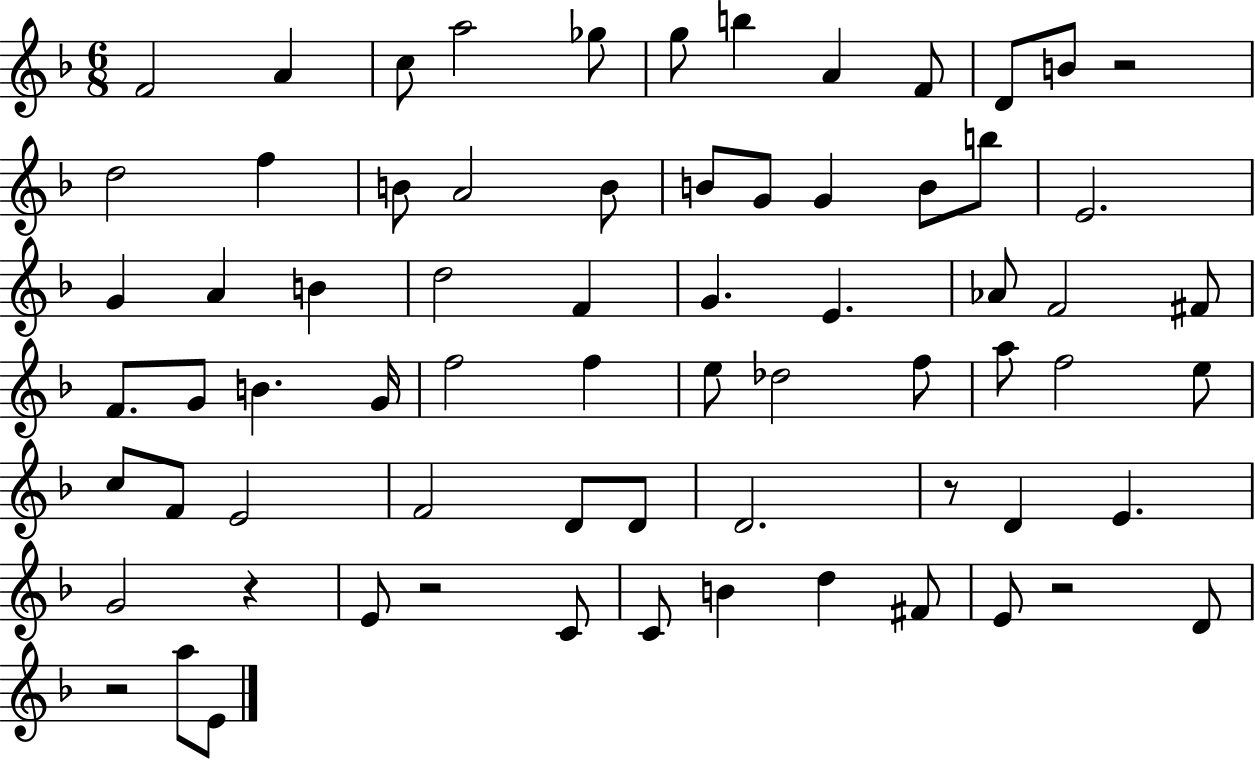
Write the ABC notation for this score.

X:1
T:
M:6/8
L:1/8
K:F
F4 A2 | c a4 _g | g =b2 A2 F | D =B z4 |
d4 f2 | =B A4 =B | =B G G2 =B =b | E6 |
G2 A2 =B2 | d4 F2 | G3 E3 | _A F4 ^F |
F3/2 G =B3 G/2 | f4 f2 | e _d4 f | a f4 e |
c F E4 | F4 D D | D6 | z D2 E3 |
G4 z2 | E z4 C | C =B2 d2 ^F | E z4 D |
z4 a E |]